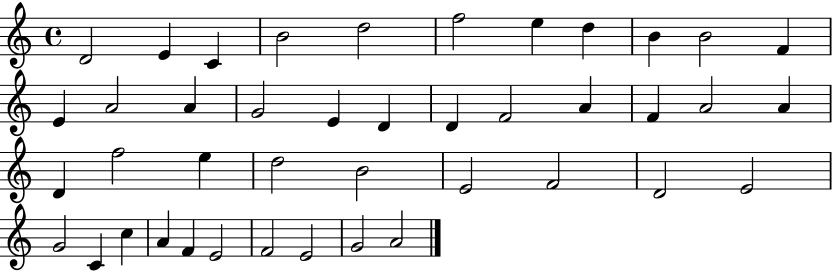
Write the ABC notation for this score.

X:1
T:
M:C
L:1/8
K:C
D4 E2 C2 | B4 d4 | f4 e2 d2 | B2 B4 F2 |
E2 A4 A2 | G4 E2 D2 | D2 F4 A2 | F2 A4 A2 |
D2 f4 e2 | d4 B4 | E4 F4 | D4 E4 |
G4 C2 c2 | A2 F2 E4 | F4 E4 | G4 A4 |]